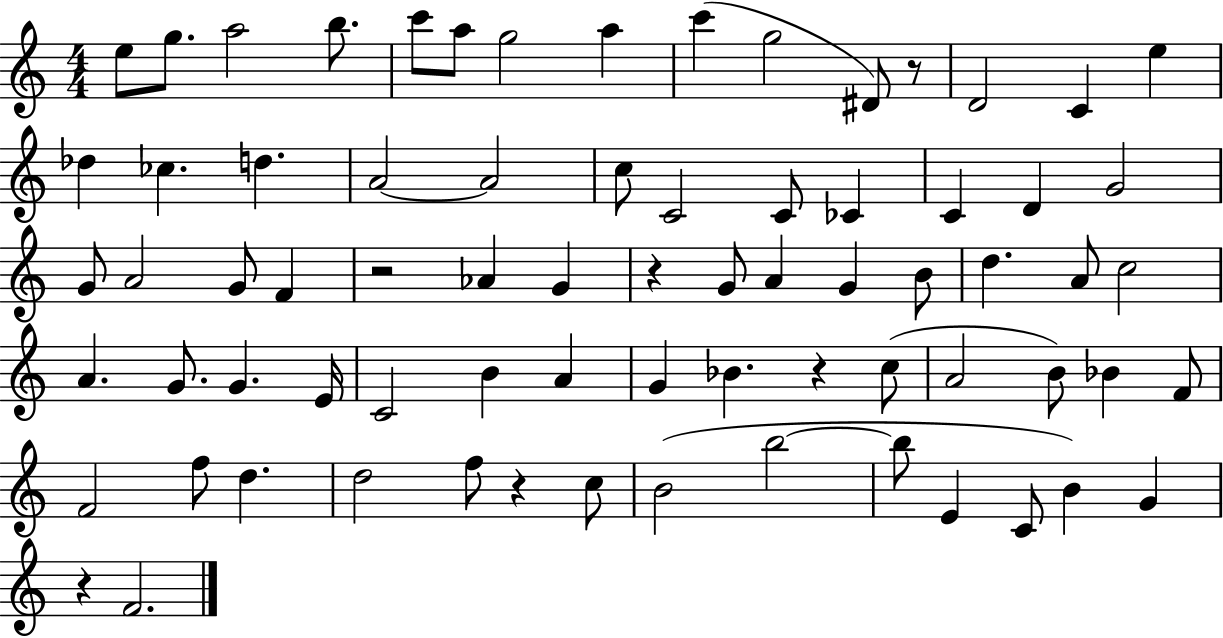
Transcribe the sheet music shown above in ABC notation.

X:1
T:
M:4/4
L:1/8
K:C
e g3/2 a4 b3/2 | c' a g4 a2 | (c'2 g4 ^D) z | D4 C2 e2 |
_d2 _c3 =d3 | A4- A4 | c C4 C _C2 | C2 D2 G4 |
G A4 G F2 | z4 _A2 G2 | z2 G A2 G2 B | d3 A c4 |
A3 G3/2 G3 E/2 | C4 B2 A2 | G2 _B3 z2 (c | A4 B) _B2 F |
F4 f d3 | d4 f z2 c | (B4 b4- | b E2 C B2) G2 |
z2 F6 |]